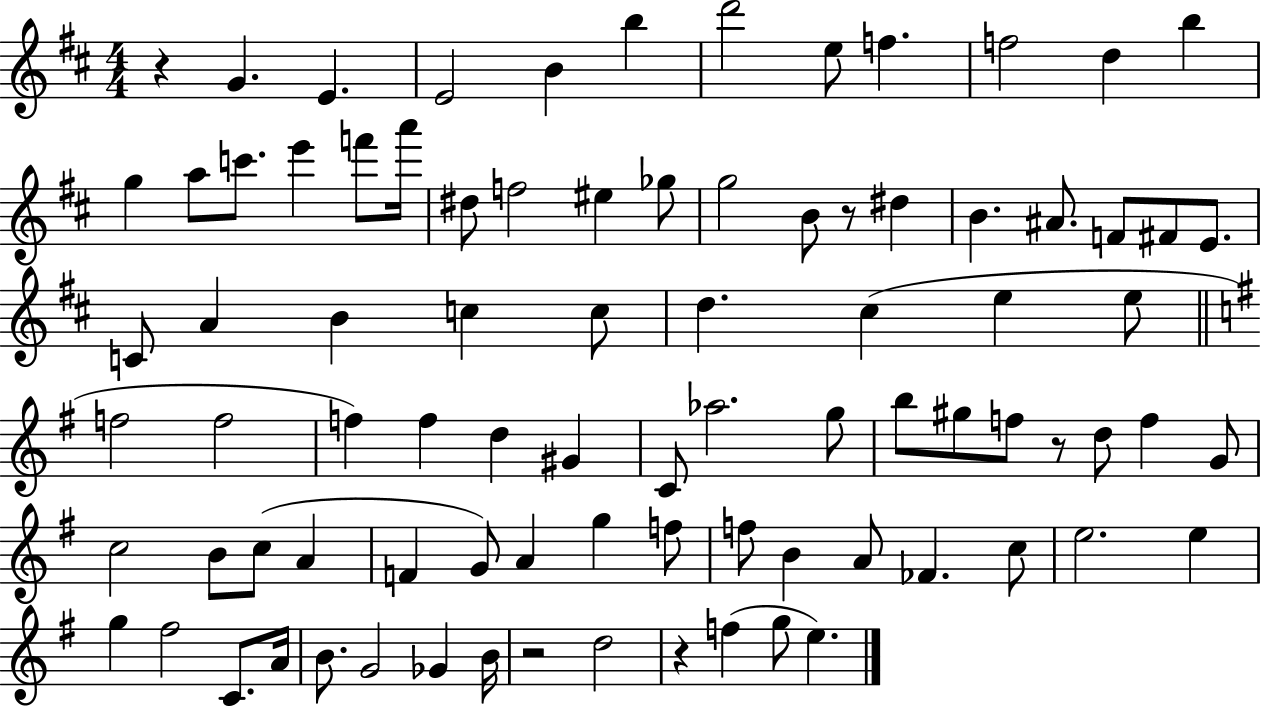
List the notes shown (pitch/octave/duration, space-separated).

R/q G4/q. E4/q. E4/h B4/q B5/q D6/h E5/e F5/q. F5/h D5/q B5/q G5/q A5/e C6/e. E6/q F6/e A6/s D#5/e F5/h E#5/q Gb5/e G5/h B4/e R/e D#5/q B4/q. A#4/e. F4/e F#4/e E4/e. C4/e A4/q B4/q C5/q C5/e D5/q. C#5/q E5/q E5/e F5/h F5/h F5/q F5/q D5/q G#4/q C4/e Ab5/h. G5/e B5/e G#5/e F5/e R/e D5/e F5/q G4/e C5/h B4/e C5/e A4/q F4/q G4/e A4/q G5/q F5/e F5/e B4/q A4/e Fb4/q. C5/e E5/h. E5/q G5/q F#5/h C4/e. A4/s B4/e. G4/h Gb4/q B4/s R/h D5/h R/q F5/q G5/e E5/q.